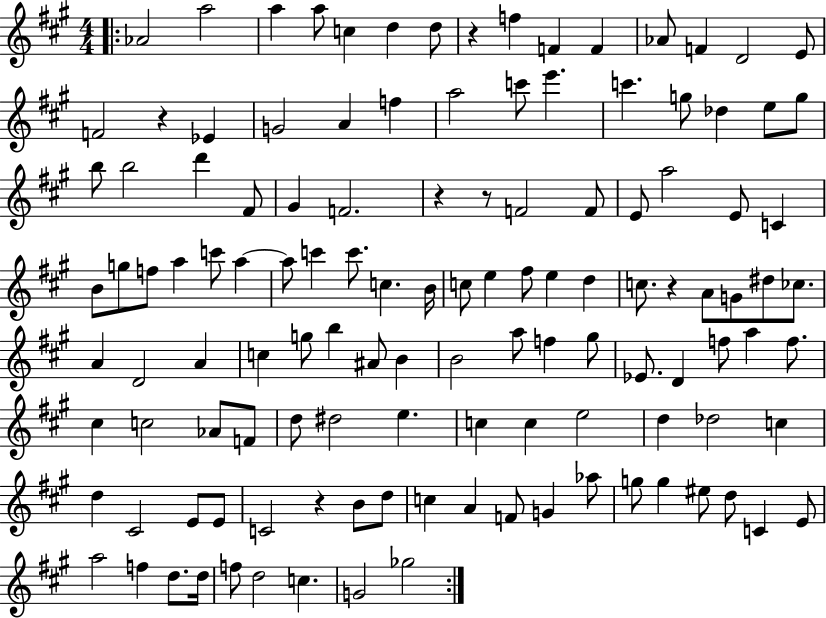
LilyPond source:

{
  \clef treble
  \numericTimeSignature
  \time 4/4
  \key a \major
  \repeat volta 2 { \bar ".|:" aes'2 a''2 | a''4 a''8 c''4 d''4 d''8 | r4 f''4 f'4 f'4 | aes'8 f'4 d'2 e'8 | \break f'2 r4 ees'4 | g'2 a'4 f''4 | a''2 c'''8 e'''4. | c'''4. g''8 des''4 e''8 g''8 | \break b''8 b''2 d'''4 fis'8 | gis'4 f'2. | r4 r8 f'2 f'8 | e'8 a''2 e'8 c'4 | \break b'8 g''8 f''8 a''4 c'''8 a''4~ | a''8 c'''4 c'''8. c''4. b'16 | c''8 e''4 fis''8 e''4 d''4 | c''8. r4 a'8 g'8 dis''8 ces''8. | \break a'4 d'2 a'4 | c''4 g''8 b''4 ais'8 b'4 | b'2 a''8 f''4 gis''8 | ees'8. d'4 f''8 a''4 f''8. | \break cis''4 c''2 aes'8 f'8 | d''8 dis''2 e''4. | c''4 c''4 e''2 | d''4 des''2 c''4 | \break d''4 cis'2 e'8 e'8 | c'2 r4 b'8 d''8 | c''4 a'4 f'8 g'4 aes''8 | g''8 g''4 eis''8 d''8 c'4 e'8 | \break a''2 f''4 d''8. d''16 | f''8 d''2 c''4. | g'2 ges''2 | }
}